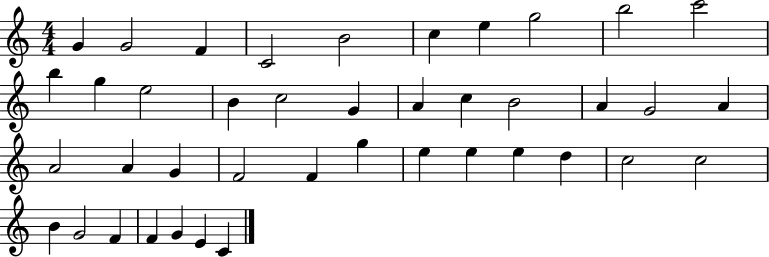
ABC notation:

X:1
T:
M:4/4
L:1/8
K:C
G2 G4 F2 | C4 B4 | c2 e2 g4 | b4 c'4 |
b2 g2 e4 | B2 c4 G2 | A2 c2 B4 | A2 G4 A2 |
A4 A2 G2 | F4 F2 g2 | e2 e2 e2 d2 | c4 c4 |
B2 G4 F2 | F2 G2 E2 C2 |]